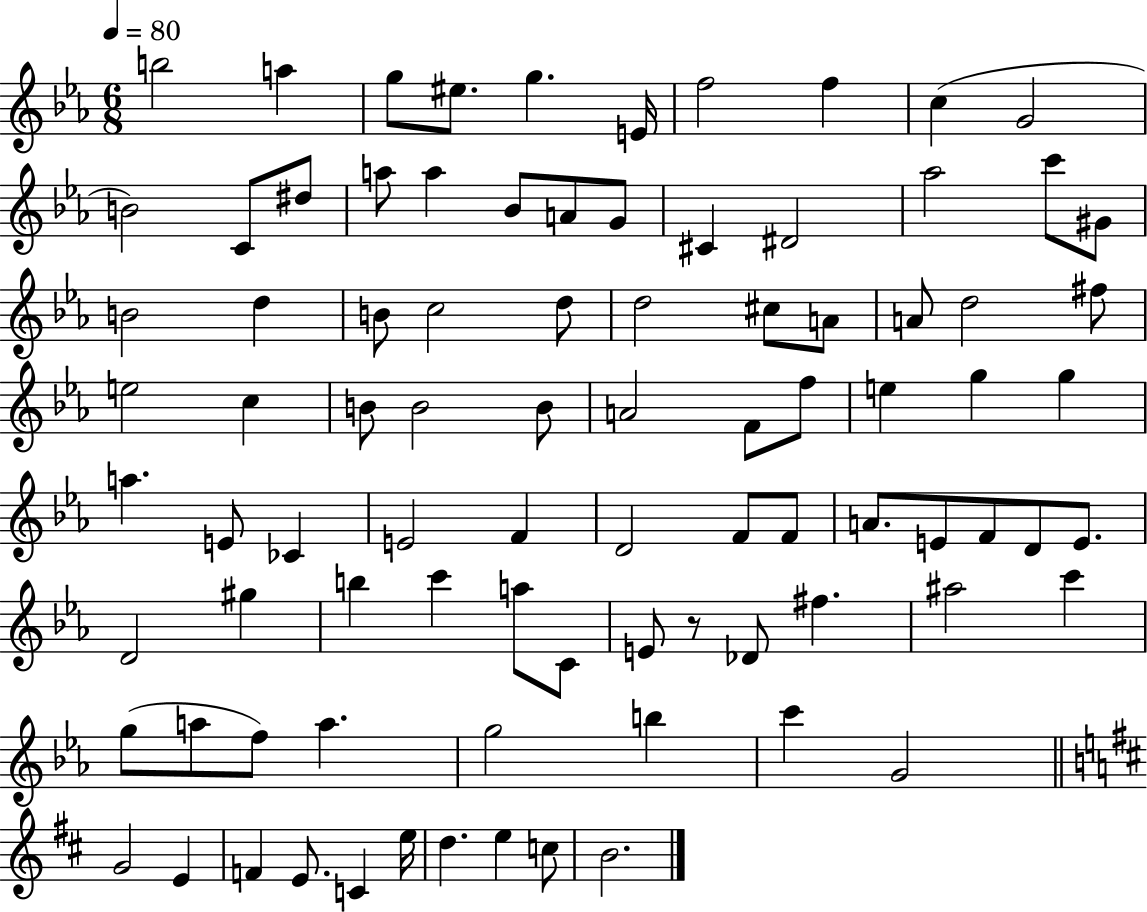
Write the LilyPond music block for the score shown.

{
  \clef treble
  \numericTimeSignature
  \time 6/8
  \key ees \major
  \tempo 4 = 80
  b''2 a''4 | g''8 eis''8. g''4. e'16 | f''2 f''4 | c''4( g'2 | \break b'2) c'8 dis''8 | a''8 a''4 bes'8 a'8 g'8 | cis'4 dis'2 | aes''2 c'''8 gis'8 | \break b'2 d''4 | b'8 c''2 d''8 | d''2 cis''8 a'8 | a'8 d''2 fis''8 | \break e''2 c''4 | b'8 b'2 b'8 | a'2 f'8 f''8 | e''4 g''4 g''4 | \break a''4. e'8 ces'4 | e'2 f'4 | d'2 f'8 f'8 | a'8. e'8 f'8 d'8 e'8. | \break d'2 gis''4 | b''4 c'''4 a''8 c'8 | e'8 r8 des'8 fis''4. | ais''2 c'''4 | \break g''8( a''8 f''8) a''4. | g''2 b''4 | c'''4 g'2 | \bar "||" \break \key d \major g'2 e'4 | f'4 e'8. c'4 e''16 | d''4. e''4 c''8 | b'2. | \break \bar "|."
}